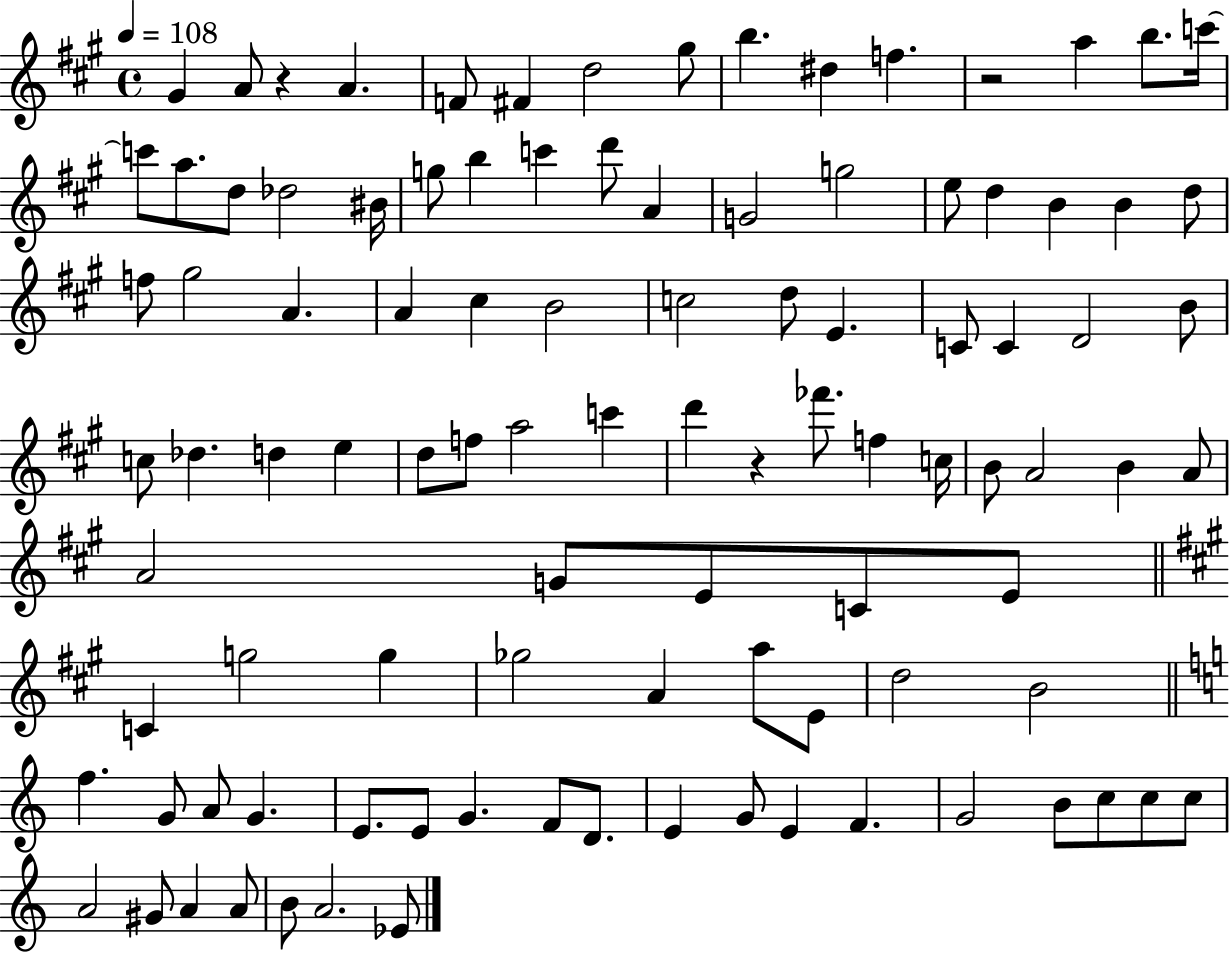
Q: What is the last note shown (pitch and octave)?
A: Eb4